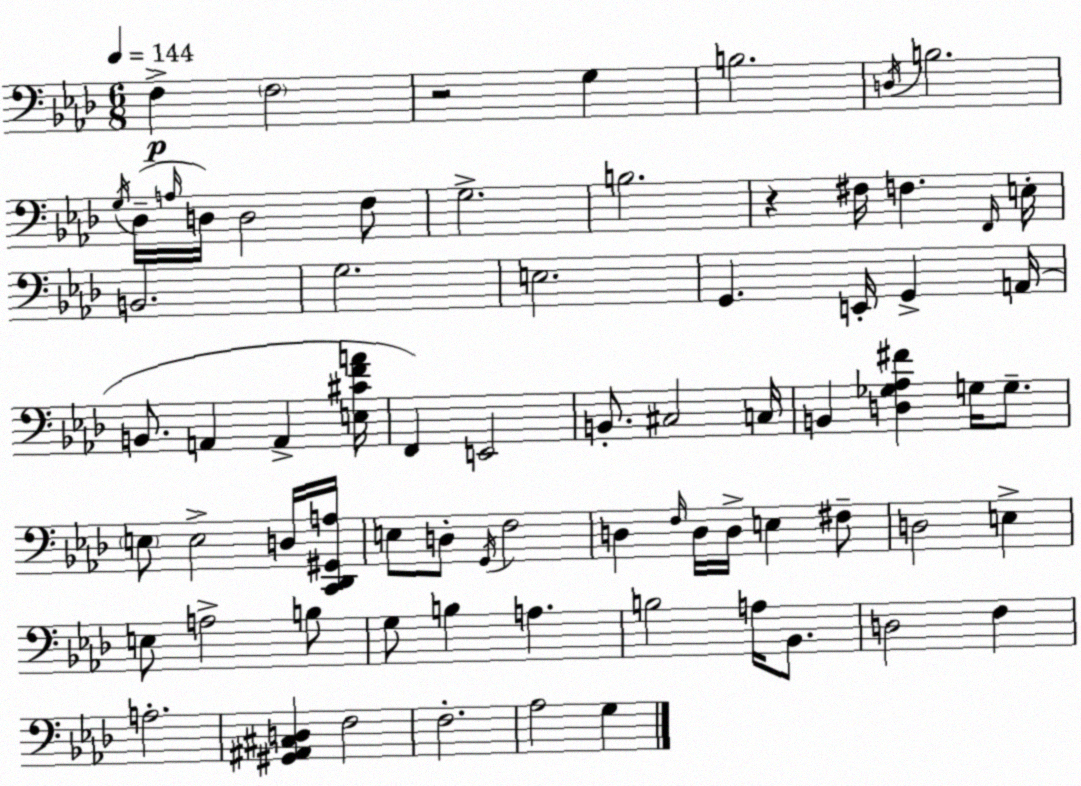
X:1
T:
M:6/8
L:1/8
Q:1/4=144
K:Ab clef=bass
!p!!accent!F,2 F,4 | z4 G,2 | =B,6 | {/=D,/2} =B,6 |
{/G,/2} (!tenuto!D,/2 {=A,/2} =D,/2) =D,4 F, | !accent!G,6 | =B,6 | z2 ^F,/2 =F,3 {=F,,/2} .=E,/2 |
=B,,6 | G,6 | =E,6 | G,,3 .=E,,/2 !accent!G,,2 (=A,,/2 |
=B,,3/2 =A,,2 !accent!=A,,2 [=E,^CF=A]/2 | F,,2) =E,,4 | .=B,,3/2 ^C,4 =C,/2 | =B,,2 [=D,_G,A,^F]2 =G,/2 !tenuto!=G,3/2 |
=E, !accent!=E,4 =D,/2 [C,,_D,,^G,,=A,]/2 | =E, .=D, {/G,,/2} F,4 | =D,2 {F,/2} =D,/2 !accent!=D,/2 =E,2 !tenuto!^F, | =D,4 !accent!=E,2 |
=E, !accent!=A,4 =B, | G, =B,2 =A,3 | =B,4 =A,/2 _B,,3/2 | =D,4 F,2 |
.=A,6 | [^G,,^A,,^C,=D,]2 F,4 | .F,6 | A,4 G,2 |]